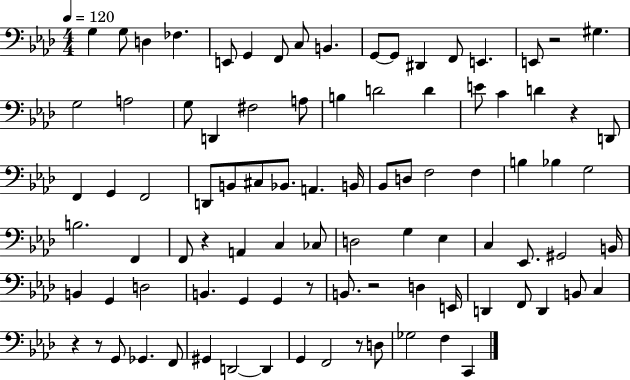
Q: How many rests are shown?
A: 8